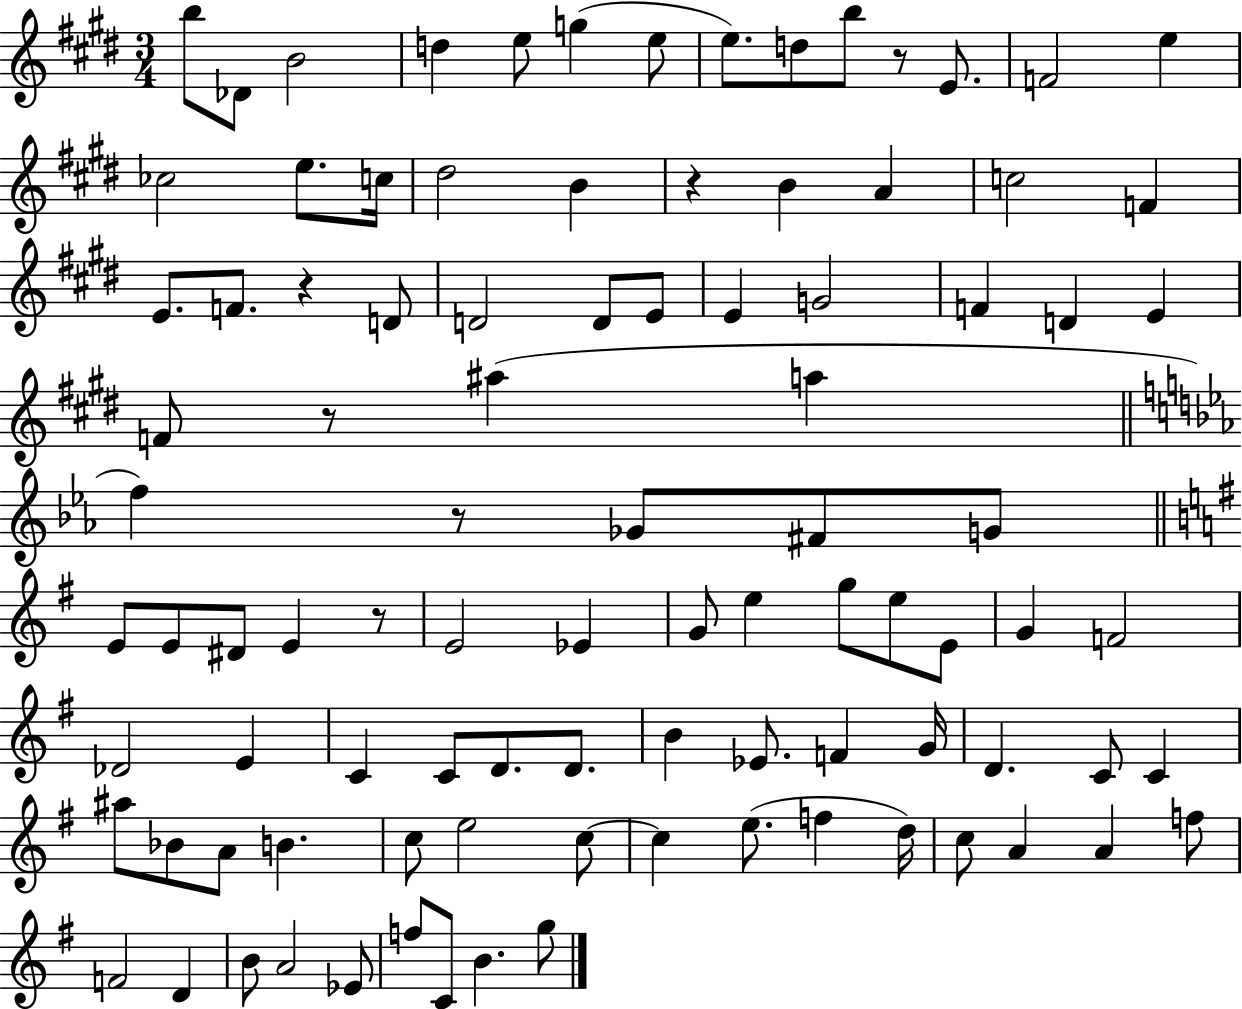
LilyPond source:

{
  \clef treble
  \numericTimeSignature
  \time 3/4
  \key e \major
  b''8 des'8 b'2 | d''4 e''8 g''4( e''8 | e''8.) d''8 b''8 r8 e'8. | f'2 e''4 | \break ces''2 e''8. c''16 | dis''2 b'4 | r4 b'4 a'4 | c''2 f'4 | \break e'8. f'8. r4 d'8 | d'2 d'8 e'8 | e'4 g'2 | f'4 d'4 e'4 | \break f'8 r8 ais''4( a''4 | \bar "||" \break \key ees \major f''4) r8 ges'8 fis'8 g'8 | \bar "||" \break \key e \minor e'8 e'8 dis'8 e'4 r8 | e'2 ees'4 | g'8 e''4 g''8 e''8 e'8 | g'4 f'2 | \break des'2 e'4 | c'4 c'8 d'8. d'8. | b'4 ees'8. f'4 g'16 | d'4. c'8 c'4 | \break ais''8 bes'8 a'8 b'4. | c''8 e''2 c''8~ | c''4 e''8.( f''4 d''16) | c''8 a'4 a'4 f''8 | \break f'2 d'4 | b'8 a'2 ees'8 | f''8 c'8 b'4. g''8 | \bar "|."
}